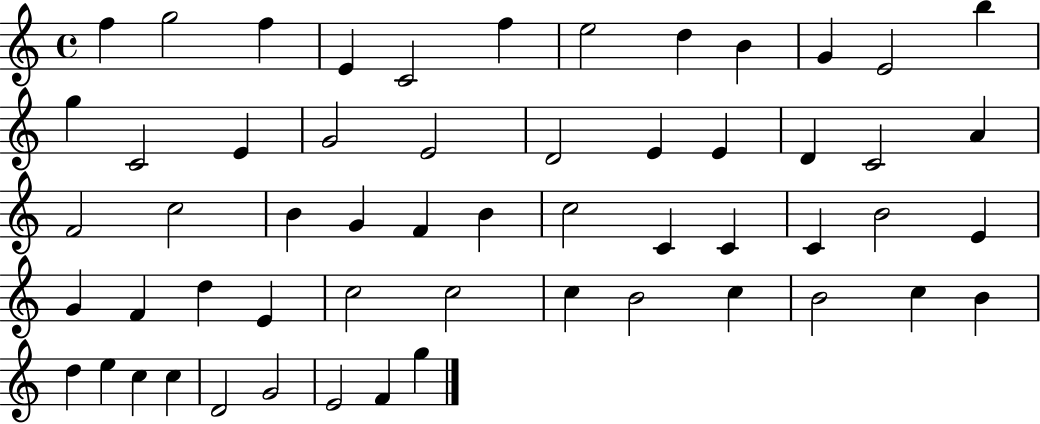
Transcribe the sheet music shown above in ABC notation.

X:1
T:
M:C
L:1/8
K:C
f2 g4 f2 | E2 C4 f2 | e4 d2 B2 | G2 E4 b2 |
g2 C4 E2 | G4 E4 | D4 E2 E2 | D2 C4 A2 |
F4 c4 | B2 G2 F2 B2 | c4 C2 C2 | C2 B4 E2 |
G2 F2 d2 E2 | c4 c4 | c2 B4 c2 | B4 c2 B2 |
d2 e2 c2 c2 | D4 G4 | E4 F2 g2 |]